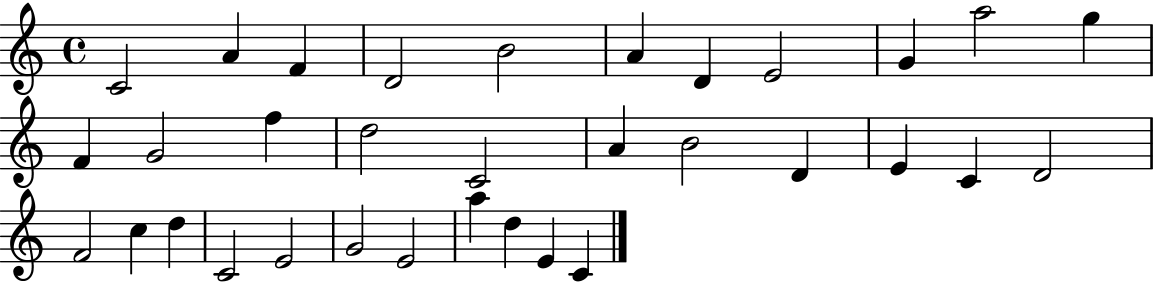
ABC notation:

X:1
T:
M:C
L:1/8
K:C
C4 A2 F2 | D4 B4 | A2 D2 E4 | G2 a4 g2 |
F2 G4 f2 | d4 C4 | A2 B4 D2 | E2 C2 D4 |
F4 c2 d2 | C4 E4 | G4 E4 | a2 d2 E2 C2 |]